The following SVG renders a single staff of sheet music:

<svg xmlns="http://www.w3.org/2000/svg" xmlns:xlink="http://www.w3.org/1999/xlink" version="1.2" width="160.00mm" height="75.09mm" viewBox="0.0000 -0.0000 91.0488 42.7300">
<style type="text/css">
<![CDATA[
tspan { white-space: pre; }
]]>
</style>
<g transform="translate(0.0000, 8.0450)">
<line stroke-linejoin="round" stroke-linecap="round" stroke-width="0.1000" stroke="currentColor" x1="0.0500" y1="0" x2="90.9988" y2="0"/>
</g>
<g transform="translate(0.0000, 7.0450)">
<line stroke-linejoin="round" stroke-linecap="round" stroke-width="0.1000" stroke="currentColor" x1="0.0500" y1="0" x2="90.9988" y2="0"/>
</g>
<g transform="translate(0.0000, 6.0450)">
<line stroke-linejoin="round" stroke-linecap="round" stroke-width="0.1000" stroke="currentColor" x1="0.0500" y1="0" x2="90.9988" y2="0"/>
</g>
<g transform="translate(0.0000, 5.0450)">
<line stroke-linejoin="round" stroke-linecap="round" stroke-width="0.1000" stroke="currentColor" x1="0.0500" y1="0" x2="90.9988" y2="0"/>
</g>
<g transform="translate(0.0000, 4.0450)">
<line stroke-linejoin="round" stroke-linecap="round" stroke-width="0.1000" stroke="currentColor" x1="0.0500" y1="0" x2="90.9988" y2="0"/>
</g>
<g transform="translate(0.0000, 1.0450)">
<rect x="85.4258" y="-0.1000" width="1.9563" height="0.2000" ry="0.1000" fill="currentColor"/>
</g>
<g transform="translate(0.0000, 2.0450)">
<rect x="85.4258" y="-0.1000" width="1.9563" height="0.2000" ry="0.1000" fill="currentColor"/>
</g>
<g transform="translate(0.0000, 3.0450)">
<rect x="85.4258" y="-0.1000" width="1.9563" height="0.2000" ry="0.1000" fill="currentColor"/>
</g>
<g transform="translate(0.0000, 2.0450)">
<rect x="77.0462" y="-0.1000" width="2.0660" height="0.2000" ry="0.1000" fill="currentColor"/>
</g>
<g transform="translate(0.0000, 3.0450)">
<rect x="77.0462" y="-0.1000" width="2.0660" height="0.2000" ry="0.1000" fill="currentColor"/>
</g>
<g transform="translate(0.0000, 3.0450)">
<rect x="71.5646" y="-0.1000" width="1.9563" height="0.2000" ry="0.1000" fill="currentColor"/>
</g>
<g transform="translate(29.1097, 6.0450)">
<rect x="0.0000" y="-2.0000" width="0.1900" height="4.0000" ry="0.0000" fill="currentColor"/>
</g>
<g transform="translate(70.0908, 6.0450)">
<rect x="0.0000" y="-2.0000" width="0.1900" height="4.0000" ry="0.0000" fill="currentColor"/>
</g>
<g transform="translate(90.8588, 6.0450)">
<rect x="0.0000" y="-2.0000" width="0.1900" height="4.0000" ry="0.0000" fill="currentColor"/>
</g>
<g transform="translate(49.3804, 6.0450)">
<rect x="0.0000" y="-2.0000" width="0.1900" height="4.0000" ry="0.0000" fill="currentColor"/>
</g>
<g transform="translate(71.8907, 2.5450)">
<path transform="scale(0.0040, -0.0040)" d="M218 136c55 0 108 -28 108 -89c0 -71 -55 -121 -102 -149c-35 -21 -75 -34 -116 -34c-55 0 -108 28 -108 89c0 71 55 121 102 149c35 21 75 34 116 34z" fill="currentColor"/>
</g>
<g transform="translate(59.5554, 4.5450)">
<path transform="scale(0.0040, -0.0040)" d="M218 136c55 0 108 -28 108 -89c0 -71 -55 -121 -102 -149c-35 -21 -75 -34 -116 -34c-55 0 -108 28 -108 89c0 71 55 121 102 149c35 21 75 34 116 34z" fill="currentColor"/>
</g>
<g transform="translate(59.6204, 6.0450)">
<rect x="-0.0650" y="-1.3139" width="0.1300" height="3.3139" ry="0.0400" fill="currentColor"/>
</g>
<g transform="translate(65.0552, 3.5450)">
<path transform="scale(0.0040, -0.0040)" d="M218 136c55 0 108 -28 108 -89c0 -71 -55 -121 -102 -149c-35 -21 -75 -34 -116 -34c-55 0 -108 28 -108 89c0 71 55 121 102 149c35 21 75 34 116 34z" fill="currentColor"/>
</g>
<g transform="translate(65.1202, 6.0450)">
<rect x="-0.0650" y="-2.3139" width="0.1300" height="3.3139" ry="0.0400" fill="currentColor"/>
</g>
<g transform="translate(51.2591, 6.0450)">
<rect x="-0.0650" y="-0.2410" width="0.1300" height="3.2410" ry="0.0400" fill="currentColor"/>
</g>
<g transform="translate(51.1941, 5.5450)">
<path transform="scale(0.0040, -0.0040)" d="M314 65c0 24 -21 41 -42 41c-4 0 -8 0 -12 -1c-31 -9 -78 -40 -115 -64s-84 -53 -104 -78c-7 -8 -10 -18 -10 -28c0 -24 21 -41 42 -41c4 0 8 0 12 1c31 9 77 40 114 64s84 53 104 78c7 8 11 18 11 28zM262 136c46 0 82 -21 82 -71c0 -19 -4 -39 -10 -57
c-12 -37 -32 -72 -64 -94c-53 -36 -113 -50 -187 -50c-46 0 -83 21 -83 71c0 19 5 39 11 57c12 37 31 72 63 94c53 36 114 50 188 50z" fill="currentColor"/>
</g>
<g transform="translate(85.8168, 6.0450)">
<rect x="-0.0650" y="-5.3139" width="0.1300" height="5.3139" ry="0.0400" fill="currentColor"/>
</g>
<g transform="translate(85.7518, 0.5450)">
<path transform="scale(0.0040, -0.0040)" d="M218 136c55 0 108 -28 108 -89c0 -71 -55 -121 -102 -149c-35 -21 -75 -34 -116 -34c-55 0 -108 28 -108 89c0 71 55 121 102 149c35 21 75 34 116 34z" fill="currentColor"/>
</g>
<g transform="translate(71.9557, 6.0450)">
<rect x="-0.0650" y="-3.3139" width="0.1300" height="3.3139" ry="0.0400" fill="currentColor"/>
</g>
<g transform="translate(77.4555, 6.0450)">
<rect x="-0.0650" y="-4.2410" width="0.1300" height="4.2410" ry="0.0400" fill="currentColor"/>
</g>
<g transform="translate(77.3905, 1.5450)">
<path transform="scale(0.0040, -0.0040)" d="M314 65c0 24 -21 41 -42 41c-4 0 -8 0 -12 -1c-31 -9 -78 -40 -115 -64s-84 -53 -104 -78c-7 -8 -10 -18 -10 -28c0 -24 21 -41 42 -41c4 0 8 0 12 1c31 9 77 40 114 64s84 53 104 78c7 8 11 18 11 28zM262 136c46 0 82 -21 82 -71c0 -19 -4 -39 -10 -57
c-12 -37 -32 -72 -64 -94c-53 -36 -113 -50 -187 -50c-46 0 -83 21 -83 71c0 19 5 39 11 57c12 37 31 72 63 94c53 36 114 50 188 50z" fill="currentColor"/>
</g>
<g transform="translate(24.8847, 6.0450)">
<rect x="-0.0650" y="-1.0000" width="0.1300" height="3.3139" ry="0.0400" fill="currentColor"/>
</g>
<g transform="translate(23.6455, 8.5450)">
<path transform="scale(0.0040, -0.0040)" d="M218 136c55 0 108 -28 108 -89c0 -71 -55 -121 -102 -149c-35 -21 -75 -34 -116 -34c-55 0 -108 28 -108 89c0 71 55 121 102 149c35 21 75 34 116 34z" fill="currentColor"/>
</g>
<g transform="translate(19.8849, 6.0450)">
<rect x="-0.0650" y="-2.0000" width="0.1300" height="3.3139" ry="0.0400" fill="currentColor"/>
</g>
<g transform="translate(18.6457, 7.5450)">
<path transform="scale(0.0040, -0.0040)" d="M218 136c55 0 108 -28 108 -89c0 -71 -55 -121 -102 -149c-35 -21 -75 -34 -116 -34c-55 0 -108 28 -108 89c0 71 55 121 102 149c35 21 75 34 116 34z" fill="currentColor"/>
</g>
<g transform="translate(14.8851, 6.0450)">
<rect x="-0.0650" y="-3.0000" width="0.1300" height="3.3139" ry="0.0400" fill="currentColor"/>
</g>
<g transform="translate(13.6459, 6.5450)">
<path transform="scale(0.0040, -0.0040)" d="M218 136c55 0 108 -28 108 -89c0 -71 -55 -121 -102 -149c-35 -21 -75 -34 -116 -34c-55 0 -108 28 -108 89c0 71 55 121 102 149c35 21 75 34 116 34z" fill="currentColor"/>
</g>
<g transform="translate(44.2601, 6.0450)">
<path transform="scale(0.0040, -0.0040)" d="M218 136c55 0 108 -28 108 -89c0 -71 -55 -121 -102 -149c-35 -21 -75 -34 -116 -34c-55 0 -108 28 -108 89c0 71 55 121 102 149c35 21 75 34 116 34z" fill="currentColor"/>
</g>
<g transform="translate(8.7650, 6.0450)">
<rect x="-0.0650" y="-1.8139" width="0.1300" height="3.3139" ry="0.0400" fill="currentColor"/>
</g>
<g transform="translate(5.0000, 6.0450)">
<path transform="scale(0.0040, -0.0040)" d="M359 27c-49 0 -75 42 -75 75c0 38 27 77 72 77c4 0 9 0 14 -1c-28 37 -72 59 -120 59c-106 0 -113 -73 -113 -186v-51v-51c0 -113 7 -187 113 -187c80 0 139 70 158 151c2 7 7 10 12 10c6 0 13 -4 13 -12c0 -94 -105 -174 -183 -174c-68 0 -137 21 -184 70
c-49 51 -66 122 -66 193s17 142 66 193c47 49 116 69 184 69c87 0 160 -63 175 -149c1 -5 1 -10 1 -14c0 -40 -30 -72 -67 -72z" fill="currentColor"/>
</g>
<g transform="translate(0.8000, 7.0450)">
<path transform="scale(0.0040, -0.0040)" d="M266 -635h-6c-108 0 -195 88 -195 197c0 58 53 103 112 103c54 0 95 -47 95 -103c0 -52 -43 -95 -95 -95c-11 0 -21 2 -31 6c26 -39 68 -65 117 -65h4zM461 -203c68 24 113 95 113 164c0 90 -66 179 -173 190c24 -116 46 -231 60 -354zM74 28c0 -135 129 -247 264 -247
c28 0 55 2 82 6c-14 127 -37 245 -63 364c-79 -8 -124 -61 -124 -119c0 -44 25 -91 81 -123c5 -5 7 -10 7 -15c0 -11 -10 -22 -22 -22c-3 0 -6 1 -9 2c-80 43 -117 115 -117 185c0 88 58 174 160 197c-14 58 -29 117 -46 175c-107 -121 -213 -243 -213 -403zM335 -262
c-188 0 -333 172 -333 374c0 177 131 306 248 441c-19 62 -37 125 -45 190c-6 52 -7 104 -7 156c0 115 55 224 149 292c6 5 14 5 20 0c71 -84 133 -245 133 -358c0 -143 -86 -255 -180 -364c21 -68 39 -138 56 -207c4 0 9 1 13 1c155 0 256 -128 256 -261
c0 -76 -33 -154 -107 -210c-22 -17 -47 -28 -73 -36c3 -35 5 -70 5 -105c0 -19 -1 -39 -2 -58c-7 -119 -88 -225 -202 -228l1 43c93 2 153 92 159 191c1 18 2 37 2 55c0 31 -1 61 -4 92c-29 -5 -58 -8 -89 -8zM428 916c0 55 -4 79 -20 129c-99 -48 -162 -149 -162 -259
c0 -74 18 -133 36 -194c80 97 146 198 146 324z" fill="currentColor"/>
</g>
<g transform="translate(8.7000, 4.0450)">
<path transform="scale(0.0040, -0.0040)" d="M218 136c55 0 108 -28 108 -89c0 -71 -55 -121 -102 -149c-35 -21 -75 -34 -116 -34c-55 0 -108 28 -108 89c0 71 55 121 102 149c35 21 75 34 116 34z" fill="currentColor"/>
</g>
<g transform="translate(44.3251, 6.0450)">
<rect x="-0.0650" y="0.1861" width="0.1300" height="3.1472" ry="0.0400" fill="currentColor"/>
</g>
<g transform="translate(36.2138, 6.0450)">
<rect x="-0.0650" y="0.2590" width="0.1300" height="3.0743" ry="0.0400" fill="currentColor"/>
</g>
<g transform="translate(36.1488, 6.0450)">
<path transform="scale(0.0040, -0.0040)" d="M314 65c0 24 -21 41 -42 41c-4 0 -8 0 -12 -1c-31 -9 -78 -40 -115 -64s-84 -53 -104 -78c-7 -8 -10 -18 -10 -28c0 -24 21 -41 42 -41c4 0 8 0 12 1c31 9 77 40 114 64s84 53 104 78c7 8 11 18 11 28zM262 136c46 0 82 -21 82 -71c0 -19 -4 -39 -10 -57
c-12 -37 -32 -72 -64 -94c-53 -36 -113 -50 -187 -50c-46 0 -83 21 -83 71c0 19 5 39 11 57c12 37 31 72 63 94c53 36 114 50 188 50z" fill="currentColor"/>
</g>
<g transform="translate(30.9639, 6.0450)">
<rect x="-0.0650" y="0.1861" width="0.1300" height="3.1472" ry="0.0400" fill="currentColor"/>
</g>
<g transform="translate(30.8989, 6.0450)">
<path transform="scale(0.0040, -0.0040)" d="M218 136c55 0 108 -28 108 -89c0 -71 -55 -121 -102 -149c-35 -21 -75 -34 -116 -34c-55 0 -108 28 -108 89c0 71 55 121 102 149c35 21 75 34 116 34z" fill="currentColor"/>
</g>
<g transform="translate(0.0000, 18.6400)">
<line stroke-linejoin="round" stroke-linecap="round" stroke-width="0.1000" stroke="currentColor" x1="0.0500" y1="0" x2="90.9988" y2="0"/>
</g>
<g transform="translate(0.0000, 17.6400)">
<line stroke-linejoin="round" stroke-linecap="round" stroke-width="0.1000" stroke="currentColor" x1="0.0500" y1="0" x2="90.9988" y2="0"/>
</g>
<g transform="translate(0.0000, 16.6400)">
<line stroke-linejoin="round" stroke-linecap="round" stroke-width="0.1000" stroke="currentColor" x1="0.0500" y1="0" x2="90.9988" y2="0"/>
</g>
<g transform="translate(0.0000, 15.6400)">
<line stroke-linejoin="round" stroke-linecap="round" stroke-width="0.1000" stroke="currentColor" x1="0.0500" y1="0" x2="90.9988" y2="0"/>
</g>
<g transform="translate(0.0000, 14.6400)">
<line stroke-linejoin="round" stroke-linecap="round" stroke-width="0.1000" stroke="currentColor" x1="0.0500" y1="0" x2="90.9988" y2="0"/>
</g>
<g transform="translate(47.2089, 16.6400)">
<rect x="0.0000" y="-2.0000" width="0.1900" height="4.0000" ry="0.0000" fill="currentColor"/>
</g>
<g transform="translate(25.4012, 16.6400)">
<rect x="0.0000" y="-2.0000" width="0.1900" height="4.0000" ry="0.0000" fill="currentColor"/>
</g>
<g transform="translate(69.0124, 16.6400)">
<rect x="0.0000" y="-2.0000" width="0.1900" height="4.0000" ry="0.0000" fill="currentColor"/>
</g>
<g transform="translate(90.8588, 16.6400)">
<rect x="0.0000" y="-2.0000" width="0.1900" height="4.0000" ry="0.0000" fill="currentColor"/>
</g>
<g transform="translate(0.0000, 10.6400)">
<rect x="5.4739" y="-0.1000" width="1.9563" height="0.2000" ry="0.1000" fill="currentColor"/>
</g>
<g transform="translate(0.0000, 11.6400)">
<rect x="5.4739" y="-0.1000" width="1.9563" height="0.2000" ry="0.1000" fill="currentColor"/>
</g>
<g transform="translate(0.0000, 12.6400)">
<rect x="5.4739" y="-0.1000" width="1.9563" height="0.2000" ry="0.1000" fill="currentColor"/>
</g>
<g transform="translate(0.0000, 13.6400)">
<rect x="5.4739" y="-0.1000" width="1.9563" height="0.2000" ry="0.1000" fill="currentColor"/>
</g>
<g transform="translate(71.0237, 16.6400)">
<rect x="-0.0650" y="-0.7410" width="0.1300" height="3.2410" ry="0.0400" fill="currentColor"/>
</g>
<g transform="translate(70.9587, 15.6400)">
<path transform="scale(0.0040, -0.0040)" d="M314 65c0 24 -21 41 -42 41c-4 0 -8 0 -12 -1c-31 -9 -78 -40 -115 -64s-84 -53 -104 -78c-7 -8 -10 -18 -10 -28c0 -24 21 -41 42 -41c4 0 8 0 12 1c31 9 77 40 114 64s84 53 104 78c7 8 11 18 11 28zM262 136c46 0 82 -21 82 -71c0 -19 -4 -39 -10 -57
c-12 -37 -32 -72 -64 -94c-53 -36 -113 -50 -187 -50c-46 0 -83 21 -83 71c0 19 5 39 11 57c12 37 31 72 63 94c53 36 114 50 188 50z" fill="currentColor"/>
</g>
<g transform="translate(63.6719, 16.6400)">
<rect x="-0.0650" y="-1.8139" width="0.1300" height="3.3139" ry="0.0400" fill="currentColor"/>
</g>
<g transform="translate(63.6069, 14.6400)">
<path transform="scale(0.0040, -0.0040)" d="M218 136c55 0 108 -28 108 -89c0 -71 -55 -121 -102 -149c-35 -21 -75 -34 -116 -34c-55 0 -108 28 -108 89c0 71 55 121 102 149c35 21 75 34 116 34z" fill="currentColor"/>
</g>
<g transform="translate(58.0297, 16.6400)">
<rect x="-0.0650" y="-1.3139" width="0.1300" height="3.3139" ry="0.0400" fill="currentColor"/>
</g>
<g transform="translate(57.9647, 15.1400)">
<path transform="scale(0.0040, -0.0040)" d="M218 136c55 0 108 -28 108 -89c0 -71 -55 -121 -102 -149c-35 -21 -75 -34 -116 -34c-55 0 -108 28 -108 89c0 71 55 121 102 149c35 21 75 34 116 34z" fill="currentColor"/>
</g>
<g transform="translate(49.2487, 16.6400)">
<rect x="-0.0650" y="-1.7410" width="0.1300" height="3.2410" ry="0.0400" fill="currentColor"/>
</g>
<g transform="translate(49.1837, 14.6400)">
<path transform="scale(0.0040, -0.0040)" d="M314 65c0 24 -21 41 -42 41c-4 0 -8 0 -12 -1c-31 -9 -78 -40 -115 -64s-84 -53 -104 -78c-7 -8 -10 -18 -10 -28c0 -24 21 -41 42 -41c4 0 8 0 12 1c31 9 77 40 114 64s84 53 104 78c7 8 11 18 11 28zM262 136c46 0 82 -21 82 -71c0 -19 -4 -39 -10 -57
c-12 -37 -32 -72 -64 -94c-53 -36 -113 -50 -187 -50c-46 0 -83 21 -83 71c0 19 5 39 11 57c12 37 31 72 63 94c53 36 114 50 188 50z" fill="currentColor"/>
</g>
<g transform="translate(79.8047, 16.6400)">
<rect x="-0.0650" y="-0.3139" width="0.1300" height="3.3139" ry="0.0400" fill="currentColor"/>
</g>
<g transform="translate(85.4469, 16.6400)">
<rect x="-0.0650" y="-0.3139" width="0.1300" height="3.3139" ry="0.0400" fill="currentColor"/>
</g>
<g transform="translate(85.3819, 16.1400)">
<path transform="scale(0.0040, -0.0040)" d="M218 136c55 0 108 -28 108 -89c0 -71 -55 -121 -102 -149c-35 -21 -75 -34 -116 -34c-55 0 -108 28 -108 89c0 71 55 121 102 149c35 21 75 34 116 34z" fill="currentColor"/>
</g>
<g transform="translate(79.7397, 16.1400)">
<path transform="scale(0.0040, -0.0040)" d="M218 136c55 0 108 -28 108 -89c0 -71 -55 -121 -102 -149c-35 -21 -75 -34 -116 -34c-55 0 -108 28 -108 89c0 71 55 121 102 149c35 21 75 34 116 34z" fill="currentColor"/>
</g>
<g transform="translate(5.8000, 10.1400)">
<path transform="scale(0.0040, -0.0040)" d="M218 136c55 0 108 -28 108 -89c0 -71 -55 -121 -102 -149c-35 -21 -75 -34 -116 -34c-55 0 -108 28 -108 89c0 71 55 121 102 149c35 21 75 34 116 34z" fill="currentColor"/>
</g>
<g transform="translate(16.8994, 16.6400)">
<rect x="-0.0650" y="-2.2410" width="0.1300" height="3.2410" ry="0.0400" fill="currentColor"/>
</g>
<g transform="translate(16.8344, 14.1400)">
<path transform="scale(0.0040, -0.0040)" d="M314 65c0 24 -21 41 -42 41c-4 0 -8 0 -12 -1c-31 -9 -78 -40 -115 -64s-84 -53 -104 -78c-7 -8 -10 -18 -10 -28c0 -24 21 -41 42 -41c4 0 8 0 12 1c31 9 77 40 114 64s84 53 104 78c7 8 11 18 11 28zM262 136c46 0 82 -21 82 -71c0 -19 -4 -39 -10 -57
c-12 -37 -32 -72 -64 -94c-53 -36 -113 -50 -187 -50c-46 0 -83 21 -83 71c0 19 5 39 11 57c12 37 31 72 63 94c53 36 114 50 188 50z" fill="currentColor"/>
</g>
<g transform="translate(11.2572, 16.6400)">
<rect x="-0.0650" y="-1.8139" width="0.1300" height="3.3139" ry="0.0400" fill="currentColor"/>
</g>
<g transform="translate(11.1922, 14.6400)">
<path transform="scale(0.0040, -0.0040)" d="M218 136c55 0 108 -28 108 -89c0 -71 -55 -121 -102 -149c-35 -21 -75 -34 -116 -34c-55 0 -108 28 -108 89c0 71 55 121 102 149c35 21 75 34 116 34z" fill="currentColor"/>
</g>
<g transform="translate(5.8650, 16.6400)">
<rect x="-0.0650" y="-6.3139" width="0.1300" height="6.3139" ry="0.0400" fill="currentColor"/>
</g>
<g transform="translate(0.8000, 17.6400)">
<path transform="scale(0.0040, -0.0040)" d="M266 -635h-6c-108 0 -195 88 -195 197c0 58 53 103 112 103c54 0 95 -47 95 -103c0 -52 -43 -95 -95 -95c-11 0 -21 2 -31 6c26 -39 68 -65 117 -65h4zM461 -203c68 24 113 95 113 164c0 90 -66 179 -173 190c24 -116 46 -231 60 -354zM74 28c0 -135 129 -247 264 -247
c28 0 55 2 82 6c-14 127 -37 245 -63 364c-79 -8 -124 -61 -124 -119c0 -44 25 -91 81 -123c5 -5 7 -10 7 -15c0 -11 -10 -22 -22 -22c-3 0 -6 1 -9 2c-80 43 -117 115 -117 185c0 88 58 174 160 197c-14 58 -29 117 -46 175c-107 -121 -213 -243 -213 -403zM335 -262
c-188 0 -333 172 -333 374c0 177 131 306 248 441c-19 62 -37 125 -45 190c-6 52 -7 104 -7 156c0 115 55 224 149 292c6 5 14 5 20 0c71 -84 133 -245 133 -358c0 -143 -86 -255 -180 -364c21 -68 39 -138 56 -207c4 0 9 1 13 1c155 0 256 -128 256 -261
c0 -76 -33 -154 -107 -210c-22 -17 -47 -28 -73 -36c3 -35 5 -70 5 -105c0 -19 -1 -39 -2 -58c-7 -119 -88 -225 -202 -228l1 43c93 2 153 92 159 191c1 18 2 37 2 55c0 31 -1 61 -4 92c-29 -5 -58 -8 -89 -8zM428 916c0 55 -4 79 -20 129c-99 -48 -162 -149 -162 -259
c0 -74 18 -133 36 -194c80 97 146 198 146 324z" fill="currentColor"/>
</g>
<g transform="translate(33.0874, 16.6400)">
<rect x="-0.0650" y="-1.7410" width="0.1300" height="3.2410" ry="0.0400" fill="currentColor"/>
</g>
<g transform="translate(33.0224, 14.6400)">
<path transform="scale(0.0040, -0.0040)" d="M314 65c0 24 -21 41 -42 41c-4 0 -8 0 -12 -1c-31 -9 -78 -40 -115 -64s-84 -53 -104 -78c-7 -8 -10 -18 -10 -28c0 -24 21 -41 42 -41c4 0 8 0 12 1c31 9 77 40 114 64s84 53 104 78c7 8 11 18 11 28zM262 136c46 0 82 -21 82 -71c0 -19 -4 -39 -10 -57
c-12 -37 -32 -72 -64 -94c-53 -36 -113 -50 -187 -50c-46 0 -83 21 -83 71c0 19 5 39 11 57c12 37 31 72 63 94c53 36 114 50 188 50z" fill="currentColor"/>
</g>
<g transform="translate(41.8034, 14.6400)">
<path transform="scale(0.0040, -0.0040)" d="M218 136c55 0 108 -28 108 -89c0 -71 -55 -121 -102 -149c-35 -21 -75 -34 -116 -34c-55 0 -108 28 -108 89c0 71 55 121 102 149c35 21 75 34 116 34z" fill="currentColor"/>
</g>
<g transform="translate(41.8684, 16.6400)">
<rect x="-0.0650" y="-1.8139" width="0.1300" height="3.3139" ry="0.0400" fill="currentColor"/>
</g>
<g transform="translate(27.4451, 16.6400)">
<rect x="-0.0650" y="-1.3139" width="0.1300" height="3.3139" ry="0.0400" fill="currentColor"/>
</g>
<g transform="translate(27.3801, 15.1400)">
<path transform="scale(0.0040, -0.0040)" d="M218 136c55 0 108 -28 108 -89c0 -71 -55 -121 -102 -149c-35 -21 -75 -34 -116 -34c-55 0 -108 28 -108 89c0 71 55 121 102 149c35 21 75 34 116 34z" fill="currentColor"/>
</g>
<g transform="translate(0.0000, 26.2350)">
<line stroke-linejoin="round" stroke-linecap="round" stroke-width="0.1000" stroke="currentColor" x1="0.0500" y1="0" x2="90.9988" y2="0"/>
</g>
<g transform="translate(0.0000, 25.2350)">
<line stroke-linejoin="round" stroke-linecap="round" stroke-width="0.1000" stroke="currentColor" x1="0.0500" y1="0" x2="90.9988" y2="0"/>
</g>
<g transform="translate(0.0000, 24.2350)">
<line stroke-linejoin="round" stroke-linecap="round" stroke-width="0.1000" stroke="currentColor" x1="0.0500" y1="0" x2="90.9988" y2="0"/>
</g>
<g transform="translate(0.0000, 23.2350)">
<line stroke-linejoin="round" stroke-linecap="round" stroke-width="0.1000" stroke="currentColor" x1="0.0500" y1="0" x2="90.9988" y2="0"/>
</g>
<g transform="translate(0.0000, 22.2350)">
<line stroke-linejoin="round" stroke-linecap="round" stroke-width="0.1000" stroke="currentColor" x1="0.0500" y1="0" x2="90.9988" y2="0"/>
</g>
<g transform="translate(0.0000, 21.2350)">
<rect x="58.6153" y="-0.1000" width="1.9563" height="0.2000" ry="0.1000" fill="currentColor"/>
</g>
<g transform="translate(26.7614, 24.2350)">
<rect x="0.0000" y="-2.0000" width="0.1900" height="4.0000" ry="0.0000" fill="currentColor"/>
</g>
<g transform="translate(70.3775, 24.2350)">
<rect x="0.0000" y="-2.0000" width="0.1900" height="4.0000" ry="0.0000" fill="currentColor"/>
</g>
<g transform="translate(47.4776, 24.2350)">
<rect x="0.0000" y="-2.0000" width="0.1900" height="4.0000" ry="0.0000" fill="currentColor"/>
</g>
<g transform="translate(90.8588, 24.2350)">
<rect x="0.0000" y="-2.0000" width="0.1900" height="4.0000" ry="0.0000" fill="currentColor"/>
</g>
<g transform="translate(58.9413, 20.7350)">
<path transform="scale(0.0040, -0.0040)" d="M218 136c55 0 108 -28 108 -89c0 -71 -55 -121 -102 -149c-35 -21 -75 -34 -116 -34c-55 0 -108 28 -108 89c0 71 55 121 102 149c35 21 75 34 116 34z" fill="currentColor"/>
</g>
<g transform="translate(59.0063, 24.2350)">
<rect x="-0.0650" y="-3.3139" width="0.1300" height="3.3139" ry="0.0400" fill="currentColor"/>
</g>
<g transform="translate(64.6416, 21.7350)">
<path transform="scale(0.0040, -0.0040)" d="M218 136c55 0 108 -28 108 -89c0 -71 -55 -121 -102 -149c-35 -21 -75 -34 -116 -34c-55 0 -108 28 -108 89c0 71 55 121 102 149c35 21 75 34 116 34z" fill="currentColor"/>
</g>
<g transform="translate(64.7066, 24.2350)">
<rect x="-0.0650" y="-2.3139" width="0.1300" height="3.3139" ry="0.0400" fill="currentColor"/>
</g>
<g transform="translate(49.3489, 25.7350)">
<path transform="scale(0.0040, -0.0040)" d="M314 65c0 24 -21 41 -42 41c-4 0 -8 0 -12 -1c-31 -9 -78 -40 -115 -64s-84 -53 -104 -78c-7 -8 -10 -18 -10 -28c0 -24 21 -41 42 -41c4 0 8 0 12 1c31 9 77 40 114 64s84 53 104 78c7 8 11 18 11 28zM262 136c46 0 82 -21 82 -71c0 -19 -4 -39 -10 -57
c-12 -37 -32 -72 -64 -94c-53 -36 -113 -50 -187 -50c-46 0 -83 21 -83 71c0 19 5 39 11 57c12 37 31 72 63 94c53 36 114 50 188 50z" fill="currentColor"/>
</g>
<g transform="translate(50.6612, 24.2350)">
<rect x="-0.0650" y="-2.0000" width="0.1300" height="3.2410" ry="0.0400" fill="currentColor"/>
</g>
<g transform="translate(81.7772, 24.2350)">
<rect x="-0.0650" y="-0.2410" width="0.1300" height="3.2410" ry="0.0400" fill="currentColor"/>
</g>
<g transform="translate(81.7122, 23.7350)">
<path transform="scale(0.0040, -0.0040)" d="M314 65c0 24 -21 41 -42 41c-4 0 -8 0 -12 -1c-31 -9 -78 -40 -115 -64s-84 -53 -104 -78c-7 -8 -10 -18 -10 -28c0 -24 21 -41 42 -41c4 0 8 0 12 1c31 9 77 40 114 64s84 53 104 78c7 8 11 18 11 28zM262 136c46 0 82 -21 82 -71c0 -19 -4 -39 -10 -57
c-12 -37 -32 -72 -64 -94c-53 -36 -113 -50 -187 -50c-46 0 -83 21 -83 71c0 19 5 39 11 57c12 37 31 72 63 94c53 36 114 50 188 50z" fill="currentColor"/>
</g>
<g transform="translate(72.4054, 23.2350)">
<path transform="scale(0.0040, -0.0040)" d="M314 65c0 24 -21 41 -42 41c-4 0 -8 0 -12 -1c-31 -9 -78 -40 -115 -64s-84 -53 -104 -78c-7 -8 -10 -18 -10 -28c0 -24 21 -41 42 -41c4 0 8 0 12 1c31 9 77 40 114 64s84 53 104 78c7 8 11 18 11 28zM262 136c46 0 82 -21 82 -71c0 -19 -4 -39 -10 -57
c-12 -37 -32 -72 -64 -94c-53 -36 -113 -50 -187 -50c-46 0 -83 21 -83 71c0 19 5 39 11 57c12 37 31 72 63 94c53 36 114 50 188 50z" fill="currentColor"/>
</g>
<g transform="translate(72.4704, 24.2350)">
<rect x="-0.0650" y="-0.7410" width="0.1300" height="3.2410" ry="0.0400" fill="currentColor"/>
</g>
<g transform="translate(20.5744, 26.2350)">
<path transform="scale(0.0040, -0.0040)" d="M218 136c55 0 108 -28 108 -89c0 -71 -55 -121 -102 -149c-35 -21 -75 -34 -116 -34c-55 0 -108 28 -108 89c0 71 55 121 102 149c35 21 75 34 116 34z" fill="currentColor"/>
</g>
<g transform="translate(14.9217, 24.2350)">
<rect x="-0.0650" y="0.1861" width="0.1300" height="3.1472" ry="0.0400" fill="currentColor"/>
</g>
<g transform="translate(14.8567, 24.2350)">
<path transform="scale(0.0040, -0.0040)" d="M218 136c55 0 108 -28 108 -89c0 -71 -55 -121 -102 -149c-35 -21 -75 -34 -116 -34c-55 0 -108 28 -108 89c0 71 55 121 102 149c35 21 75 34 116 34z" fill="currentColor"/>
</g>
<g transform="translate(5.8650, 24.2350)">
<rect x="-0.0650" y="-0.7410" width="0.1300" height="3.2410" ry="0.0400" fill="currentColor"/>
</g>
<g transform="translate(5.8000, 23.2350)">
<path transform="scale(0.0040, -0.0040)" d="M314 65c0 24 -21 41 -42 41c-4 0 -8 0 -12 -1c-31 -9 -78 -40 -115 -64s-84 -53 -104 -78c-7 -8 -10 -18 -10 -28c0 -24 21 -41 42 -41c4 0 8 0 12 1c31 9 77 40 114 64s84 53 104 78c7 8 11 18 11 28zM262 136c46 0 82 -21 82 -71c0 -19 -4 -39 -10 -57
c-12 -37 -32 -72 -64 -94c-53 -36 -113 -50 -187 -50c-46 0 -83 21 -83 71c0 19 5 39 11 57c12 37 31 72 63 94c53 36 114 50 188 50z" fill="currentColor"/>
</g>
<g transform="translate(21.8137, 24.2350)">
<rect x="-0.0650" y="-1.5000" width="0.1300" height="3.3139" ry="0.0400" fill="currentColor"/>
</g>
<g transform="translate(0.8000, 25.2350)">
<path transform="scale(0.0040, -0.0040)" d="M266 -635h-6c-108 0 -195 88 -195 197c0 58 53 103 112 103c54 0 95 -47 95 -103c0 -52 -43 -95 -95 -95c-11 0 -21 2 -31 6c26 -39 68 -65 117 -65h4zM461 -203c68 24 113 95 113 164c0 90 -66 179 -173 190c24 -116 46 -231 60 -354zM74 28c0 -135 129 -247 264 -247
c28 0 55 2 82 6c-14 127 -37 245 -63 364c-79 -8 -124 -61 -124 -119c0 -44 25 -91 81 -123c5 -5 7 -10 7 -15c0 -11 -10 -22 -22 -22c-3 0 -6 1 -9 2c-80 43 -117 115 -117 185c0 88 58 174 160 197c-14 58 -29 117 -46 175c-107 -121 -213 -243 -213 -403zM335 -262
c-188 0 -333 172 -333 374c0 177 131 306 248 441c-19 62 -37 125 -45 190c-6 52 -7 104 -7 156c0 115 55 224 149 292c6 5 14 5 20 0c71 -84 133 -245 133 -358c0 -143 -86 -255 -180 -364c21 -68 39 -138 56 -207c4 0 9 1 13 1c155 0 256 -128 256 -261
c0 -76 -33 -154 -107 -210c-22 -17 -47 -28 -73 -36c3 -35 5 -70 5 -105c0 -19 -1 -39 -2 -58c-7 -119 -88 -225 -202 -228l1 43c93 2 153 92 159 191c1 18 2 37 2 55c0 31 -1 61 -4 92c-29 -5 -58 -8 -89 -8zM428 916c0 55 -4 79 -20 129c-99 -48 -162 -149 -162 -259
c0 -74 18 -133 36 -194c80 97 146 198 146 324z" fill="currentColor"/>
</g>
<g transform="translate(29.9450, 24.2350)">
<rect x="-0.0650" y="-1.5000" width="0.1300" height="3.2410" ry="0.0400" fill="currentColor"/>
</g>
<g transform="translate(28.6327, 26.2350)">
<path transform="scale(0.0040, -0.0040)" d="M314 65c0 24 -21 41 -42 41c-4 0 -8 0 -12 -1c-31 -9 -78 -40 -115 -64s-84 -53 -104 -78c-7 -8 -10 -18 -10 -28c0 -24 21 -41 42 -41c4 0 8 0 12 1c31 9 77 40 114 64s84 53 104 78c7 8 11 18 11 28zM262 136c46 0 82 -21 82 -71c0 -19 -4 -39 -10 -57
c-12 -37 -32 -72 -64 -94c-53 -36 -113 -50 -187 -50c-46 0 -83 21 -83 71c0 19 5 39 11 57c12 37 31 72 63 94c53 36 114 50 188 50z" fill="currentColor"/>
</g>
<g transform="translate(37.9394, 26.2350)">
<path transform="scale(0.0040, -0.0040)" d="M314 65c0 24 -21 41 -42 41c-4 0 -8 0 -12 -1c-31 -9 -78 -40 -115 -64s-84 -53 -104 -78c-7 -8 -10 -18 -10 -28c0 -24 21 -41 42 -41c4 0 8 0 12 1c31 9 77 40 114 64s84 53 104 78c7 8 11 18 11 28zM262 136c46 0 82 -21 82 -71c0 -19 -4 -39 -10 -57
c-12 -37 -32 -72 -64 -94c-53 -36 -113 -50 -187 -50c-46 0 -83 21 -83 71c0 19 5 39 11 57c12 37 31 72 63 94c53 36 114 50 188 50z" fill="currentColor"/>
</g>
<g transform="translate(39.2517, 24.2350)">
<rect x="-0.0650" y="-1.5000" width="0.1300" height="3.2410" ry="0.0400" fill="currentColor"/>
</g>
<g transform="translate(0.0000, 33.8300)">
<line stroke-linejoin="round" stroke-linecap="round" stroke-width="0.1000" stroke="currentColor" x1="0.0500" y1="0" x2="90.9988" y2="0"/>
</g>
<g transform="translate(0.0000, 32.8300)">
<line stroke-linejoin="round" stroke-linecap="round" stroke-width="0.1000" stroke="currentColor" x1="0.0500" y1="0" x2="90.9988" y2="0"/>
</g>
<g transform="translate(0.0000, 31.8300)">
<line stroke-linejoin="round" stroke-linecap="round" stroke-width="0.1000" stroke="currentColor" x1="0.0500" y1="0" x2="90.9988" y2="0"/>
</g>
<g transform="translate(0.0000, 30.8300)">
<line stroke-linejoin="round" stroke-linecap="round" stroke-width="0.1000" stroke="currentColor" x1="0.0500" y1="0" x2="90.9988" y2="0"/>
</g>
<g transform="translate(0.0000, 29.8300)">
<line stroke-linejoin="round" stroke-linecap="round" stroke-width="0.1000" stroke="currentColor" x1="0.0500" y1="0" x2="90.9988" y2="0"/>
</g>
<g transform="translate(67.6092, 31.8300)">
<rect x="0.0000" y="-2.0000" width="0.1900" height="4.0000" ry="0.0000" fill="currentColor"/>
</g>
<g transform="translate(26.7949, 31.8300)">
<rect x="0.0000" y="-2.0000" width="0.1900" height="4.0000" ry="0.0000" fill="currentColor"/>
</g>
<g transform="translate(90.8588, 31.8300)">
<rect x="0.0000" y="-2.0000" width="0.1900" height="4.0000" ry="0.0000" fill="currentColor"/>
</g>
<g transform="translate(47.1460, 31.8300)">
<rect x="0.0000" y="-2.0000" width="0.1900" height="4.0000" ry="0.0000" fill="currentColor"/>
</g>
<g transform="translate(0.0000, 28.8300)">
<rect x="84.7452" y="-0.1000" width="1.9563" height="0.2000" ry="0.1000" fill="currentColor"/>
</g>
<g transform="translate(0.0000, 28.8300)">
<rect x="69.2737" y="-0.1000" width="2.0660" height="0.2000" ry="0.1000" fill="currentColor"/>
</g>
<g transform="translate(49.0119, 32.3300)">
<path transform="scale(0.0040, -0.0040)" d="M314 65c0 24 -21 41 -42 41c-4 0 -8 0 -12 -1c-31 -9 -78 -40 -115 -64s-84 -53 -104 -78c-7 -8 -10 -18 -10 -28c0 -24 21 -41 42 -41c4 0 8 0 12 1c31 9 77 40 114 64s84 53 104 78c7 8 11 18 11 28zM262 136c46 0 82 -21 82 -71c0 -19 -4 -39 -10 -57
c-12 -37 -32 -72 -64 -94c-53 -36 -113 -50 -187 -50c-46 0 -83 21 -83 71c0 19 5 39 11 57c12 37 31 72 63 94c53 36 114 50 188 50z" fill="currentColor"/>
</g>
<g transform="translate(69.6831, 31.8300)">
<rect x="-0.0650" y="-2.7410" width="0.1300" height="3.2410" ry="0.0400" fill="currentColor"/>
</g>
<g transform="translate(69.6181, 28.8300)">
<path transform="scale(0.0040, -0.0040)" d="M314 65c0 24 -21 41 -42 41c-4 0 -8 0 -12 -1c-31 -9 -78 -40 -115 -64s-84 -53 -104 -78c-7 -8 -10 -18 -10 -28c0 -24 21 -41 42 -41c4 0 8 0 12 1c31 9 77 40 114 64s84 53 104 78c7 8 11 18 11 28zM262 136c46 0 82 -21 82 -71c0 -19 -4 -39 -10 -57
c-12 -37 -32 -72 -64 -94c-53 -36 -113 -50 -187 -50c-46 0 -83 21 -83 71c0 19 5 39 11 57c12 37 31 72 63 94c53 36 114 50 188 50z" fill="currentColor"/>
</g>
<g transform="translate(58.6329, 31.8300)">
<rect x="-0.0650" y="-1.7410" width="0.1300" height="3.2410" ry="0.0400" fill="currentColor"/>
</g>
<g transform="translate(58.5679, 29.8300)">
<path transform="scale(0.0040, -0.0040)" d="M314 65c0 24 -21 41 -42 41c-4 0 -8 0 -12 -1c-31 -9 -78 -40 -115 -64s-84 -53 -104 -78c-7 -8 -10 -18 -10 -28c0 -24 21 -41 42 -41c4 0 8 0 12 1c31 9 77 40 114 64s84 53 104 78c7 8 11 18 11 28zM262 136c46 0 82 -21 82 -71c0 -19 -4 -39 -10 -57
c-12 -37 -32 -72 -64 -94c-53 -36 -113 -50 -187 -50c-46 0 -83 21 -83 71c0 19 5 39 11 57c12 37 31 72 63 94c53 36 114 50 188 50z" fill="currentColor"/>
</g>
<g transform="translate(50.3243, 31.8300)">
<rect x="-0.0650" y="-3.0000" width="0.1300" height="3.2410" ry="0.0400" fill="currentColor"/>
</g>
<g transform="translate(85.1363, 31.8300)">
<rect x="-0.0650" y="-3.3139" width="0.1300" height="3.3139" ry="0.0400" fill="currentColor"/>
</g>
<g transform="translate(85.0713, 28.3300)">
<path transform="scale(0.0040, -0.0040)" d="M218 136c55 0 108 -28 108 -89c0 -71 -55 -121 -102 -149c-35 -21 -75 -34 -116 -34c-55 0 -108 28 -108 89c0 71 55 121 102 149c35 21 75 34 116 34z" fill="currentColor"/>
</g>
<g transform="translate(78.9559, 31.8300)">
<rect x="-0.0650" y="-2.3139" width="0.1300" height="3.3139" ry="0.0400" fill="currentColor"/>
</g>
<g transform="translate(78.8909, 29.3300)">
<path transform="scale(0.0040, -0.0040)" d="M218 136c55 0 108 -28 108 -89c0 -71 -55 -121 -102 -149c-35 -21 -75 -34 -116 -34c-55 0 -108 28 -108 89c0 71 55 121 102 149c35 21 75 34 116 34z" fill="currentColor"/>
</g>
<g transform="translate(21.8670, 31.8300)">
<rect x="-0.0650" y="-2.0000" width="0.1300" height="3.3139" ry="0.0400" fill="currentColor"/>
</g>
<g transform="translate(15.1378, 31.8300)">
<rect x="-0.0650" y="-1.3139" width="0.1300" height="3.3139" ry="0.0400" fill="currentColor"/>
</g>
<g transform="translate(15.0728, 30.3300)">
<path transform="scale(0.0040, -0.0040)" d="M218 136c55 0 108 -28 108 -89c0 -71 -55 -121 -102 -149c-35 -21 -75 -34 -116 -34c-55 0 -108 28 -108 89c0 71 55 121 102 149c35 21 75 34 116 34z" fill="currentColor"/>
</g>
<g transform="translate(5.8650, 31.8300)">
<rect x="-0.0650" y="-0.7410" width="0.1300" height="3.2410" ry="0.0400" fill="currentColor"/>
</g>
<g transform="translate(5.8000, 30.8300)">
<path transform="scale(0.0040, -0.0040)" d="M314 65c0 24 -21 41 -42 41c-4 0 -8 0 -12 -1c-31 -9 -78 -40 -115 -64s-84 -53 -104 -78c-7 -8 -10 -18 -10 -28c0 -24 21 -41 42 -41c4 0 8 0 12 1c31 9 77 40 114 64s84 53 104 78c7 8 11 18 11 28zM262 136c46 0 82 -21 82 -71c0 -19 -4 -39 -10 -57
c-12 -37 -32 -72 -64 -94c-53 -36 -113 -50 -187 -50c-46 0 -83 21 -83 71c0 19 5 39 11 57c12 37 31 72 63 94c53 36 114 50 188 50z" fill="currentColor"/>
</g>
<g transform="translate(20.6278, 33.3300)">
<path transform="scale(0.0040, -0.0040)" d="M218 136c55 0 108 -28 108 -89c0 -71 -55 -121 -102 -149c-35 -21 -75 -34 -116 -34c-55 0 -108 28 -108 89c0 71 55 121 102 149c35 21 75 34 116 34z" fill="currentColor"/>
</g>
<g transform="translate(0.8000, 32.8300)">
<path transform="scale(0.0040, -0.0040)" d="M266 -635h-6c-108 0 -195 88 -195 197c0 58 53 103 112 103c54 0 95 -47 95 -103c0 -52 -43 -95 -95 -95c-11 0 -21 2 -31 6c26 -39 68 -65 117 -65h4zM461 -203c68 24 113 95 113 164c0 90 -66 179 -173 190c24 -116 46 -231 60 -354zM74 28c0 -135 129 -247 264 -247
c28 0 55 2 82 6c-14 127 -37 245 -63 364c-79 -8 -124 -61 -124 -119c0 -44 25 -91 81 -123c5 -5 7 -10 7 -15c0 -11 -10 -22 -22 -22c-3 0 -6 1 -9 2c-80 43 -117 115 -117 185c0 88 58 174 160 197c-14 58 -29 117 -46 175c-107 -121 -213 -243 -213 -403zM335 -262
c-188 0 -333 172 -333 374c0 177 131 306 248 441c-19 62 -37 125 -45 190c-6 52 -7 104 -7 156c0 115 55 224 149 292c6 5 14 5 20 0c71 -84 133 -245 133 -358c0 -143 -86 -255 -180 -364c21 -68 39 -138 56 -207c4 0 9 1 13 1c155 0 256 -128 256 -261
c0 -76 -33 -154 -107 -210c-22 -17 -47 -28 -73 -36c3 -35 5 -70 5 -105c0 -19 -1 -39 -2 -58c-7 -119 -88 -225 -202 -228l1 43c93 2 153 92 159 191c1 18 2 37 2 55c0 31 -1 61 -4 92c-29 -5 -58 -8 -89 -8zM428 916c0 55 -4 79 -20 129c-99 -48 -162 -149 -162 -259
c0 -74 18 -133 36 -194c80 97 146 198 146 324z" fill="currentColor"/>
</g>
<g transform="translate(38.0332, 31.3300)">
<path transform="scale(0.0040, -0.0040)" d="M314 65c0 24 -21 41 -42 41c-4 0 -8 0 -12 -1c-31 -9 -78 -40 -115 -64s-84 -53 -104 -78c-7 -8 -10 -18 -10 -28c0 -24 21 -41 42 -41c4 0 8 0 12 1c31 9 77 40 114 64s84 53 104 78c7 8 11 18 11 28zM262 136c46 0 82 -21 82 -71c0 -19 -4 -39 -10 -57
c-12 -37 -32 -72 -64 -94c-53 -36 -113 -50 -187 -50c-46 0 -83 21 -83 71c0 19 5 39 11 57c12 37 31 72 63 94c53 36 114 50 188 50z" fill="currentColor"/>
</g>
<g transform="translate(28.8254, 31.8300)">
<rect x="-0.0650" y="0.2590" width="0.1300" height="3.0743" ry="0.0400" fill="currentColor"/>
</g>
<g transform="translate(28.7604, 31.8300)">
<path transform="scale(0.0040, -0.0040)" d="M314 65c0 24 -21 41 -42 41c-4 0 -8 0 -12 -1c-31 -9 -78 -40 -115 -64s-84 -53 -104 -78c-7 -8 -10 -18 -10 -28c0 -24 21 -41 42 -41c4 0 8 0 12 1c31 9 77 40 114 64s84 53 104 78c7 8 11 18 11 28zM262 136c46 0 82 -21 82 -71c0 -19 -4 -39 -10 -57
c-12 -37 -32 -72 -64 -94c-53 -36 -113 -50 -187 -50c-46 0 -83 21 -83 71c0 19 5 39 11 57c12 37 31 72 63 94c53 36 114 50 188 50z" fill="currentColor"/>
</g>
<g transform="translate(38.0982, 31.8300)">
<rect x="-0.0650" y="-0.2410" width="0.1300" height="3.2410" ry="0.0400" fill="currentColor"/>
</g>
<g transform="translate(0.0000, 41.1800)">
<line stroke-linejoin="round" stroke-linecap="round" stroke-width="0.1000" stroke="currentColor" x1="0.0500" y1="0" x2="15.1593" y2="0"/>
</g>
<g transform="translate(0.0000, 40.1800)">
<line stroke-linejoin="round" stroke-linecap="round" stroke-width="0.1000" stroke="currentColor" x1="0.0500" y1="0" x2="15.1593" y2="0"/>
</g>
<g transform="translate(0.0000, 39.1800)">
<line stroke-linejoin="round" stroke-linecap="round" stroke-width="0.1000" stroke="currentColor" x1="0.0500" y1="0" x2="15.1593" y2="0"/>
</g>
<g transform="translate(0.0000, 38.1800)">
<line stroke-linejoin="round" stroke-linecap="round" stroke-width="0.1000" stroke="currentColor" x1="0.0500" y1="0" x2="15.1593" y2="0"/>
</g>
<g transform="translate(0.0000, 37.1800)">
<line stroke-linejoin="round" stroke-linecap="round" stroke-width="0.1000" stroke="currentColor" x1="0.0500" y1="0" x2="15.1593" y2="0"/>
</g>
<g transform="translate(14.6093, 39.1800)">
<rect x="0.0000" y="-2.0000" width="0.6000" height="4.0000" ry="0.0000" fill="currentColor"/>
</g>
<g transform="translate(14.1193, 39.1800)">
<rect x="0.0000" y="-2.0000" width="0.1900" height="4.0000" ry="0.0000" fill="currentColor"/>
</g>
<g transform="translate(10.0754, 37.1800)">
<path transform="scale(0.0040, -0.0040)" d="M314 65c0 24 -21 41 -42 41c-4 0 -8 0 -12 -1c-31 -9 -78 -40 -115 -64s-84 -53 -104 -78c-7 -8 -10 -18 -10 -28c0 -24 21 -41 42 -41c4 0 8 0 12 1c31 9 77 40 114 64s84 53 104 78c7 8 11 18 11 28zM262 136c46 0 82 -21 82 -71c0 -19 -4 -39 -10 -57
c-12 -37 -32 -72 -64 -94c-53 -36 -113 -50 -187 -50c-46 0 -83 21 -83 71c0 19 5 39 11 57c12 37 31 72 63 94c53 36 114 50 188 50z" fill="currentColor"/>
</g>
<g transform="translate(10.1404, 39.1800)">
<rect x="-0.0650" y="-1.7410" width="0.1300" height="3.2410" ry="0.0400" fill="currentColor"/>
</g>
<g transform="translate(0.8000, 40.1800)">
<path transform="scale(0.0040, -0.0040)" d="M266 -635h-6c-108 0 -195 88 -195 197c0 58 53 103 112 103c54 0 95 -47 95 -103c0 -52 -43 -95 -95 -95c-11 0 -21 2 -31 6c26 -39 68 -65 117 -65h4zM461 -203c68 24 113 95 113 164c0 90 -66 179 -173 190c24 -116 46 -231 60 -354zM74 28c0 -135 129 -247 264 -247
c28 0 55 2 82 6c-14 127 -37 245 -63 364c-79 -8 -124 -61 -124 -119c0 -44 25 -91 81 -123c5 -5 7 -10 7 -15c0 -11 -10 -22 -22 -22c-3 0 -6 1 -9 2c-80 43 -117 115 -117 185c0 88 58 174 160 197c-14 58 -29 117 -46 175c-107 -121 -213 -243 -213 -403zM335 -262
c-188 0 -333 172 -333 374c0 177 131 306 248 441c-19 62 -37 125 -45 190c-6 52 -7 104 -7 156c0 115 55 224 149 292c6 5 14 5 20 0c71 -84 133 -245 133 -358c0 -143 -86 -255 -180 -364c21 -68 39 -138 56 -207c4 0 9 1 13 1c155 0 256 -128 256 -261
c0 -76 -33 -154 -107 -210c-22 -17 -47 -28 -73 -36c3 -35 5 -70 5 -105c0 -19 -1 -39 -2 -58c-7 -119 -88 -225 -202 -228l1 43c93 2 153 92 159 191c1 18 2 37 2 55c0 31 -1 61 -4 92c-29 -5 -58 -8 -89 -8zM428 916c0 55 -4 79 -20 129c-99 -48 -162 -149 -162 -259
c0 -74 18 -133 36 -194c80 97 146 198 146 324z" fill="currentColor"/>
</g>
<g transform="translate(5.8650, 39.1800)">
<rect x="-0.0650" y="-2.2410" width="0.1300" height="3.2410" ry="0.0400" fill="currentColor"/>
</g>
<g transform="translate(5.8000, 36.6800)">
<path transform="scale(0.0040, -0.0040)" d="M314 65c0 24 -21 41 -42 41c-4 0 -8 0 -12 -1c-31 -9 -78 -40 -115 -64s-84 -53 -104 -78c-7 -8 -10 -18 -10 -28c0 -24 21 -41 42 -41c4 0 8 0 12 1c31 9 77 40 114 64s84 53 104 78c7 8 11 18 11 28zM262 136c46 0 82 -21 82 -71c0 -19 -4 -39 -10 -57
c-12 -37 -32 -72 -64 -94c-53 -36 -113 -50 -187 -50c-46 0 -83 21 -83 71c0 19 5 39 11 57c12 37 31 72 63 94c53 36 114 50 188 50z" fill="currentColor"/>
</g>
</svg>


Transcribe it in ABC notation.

X:1
T:
M:C
L:1/8
K:C
f2 A2 F2 D2 | B2 B4 B2 | c4 e2 g2 | b2 d'4 f'2 |
a'2 f2 g4 | e2 f4 f2 | f4 e2 f2 | d4 c2 c2 |
d4 B2 E2 | E4 E4 | F4 b2 g2 | d4 c4 |
d4 e2 F2 | B4 c4 | A4 f4 | a4 g2 b2 |
g4 f4 |]